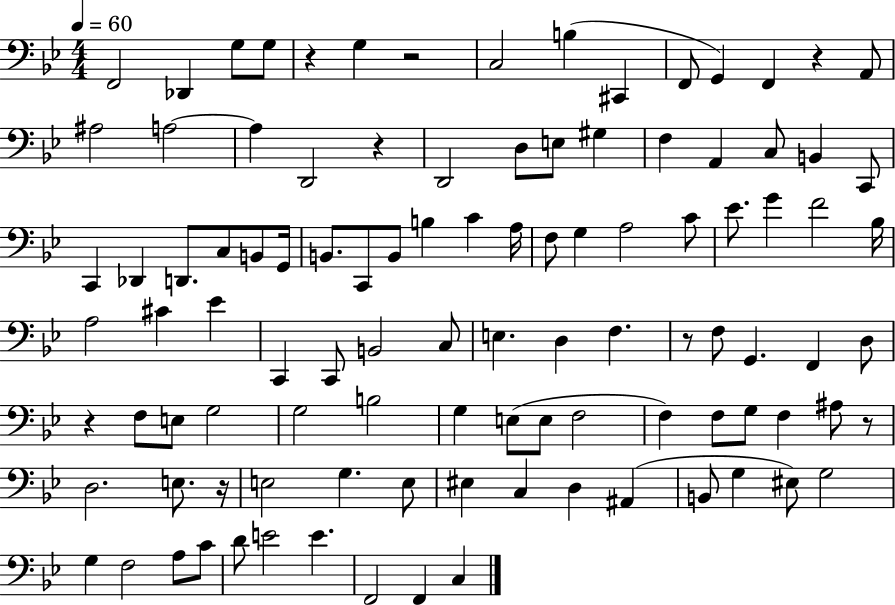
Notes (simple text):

F2/h Db2/q G3/e G3/e R/q G3/q R/h C3/h B3/q C#2/q F2/e G2/q F2/q R/q A2/e A#3/h A3/h A3/q D2/h R/q D2/h D3/e E3/e G#3/q F3/q A2/q C3/e B2/q C2/e C2/q Db2/q D2/e. C3/e B2/e G2/s B2/e. C2/e B2/e B3/q C4/q A3/s F3/e G3/q A3/h C4/e Eb4/e. G4/q F4/h Bb3/s A3/h C#4/q Eb4/q C2/q C2/e B2/h C3/e E3/q. D3/q F3/q. R/e F3/e G2/q. F2/q D3/e R/q F3/e E3/e G3/h G3/h B3/h G3/q E3/e E3/e F3/h F3/q F3/e G3/e F3/q A#3/e R/e D3/h. E3/e. R/s E3/h G3/q. E3/e E#3/q C3/q D3/q A#2/q B2/e G3/q E#3/e G3/h G3/q F3/h A3/e C4/e D4/e E4/h E4/q. F2/h F2/q C3/q